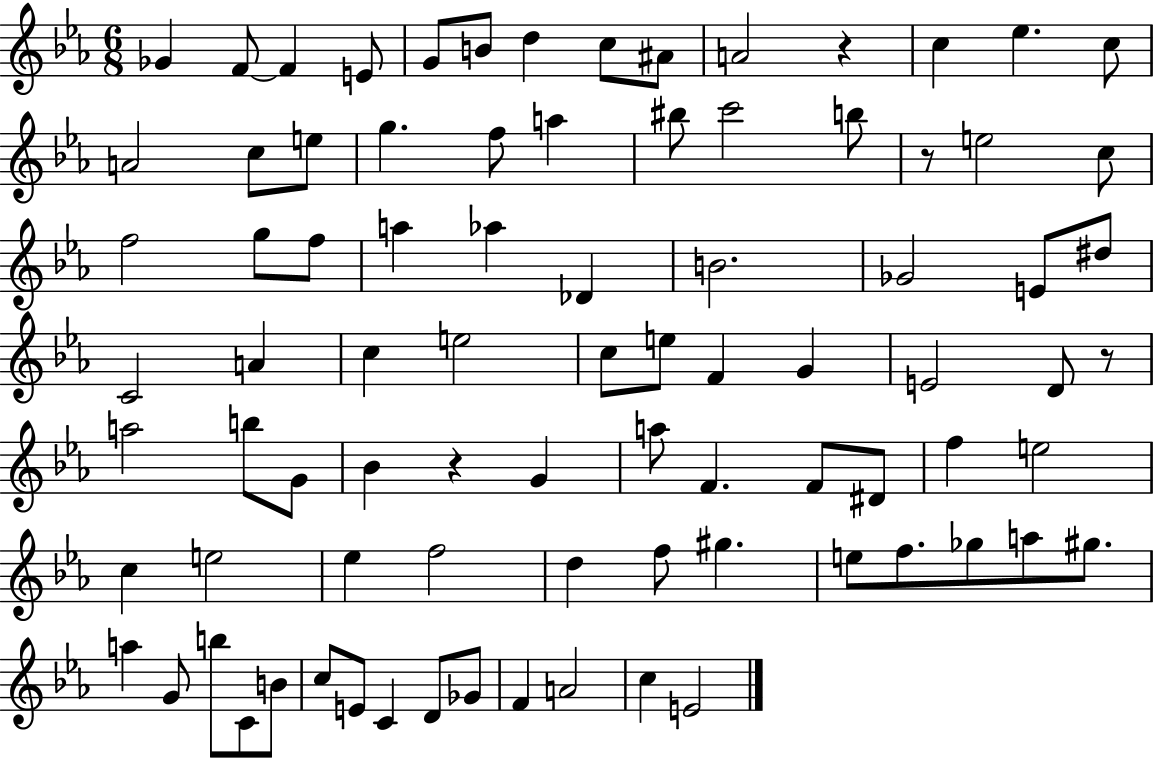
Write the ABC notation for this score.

X:1
T:
M:6/8
L:1/8
K:Eb
_G2 F- F2 =E | G =B d2 c ^A | =A4 z2 | c2 e3 c |
=A4 c =e | g3 f =a2 | ^b c'4 =b | z =e4 c |
f4 g f | =a2 _a2 _D2 | =B6 | _G4 =E ^d |
C4 =A2 | c2 =e4 | c =e F2 G2 | =E4 D z |
=a4 =b G | B2 z2 G2 | =a F3 F ^D | f2 =e4 |
c2 =e4 | e2 f4 | d2 f ^g3 | =e f3/2 _g =a ^g3/2 |
=a2 G =b C =B | c =E C2 D _G | F2 =A4 | c2 =E4 |]